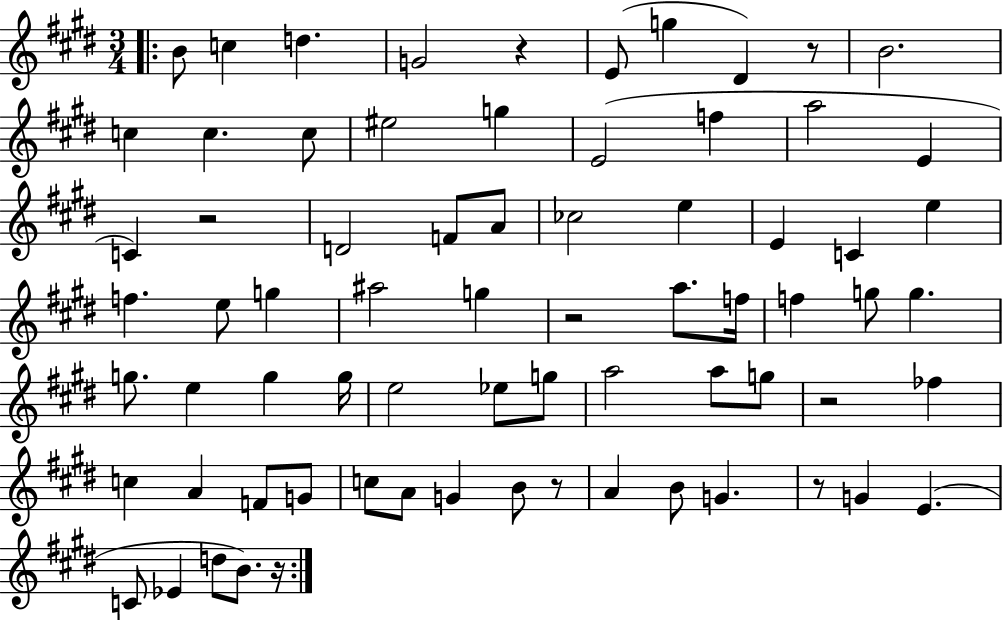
{
  \clef treble
  \numericTimeSignature
  \time 3/4
  \key e \major
  \repeat volta 2 { \bar ".|:" b'8 c''4 d''4. | g'2 r4 | e'8( g''4 dis'4) r8 | b'2. | \break c''4 c''4. c''8 | eis''2 g''4 | e'2( f''4 | a''2 e'4 | \break c'4) r2 | d'2 f'8 a'8 | ces''2 e''4 | e'4 c'4 e''4 | \break f''4. e''8 g''4 | ais''2 g''4 | r2 a''8. f''16 | f''4 g''8 g''4. | \break g''8. e''4 g''4 g''16 | e''2 ees''8 g''8 | a''2 a''8 g''8 | r2 fes''4 | \break c''4 a'4 f'8 g'8 | c''8 a'8 g'4 b'8 r8 | a'4 b'8 g'4. | r8 g'4 e'4.( | \break c'8 ees'4 d''8 b'8.) r16 | }
}